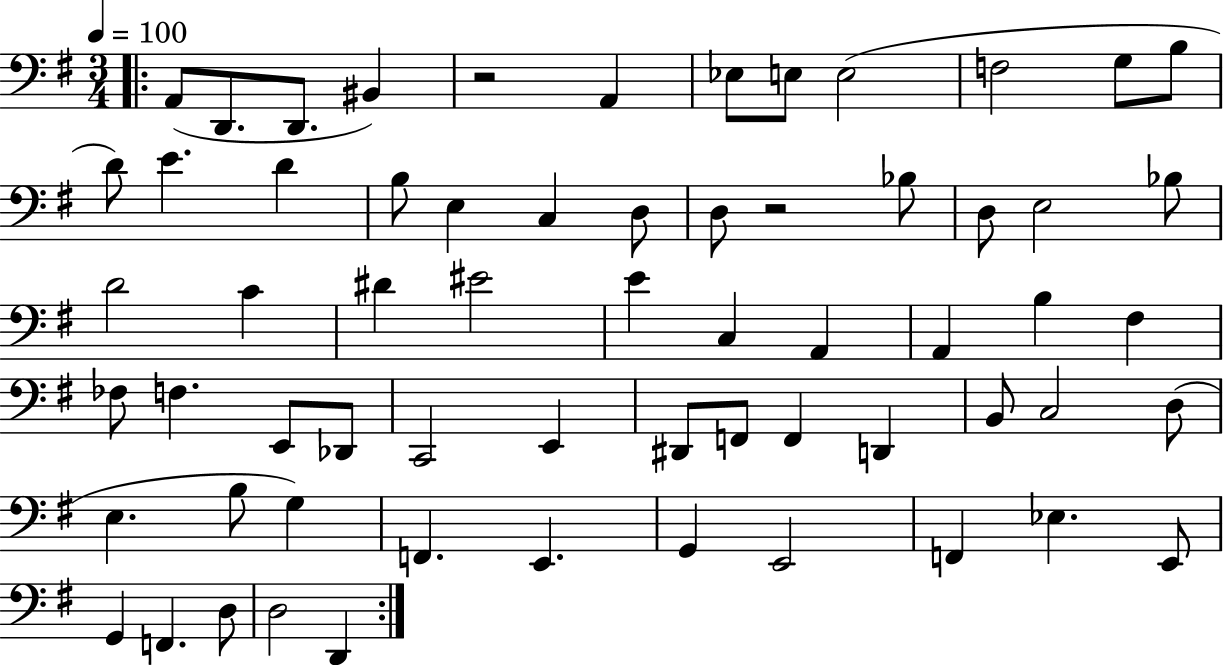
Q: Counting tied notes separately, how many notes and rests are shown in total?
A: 63